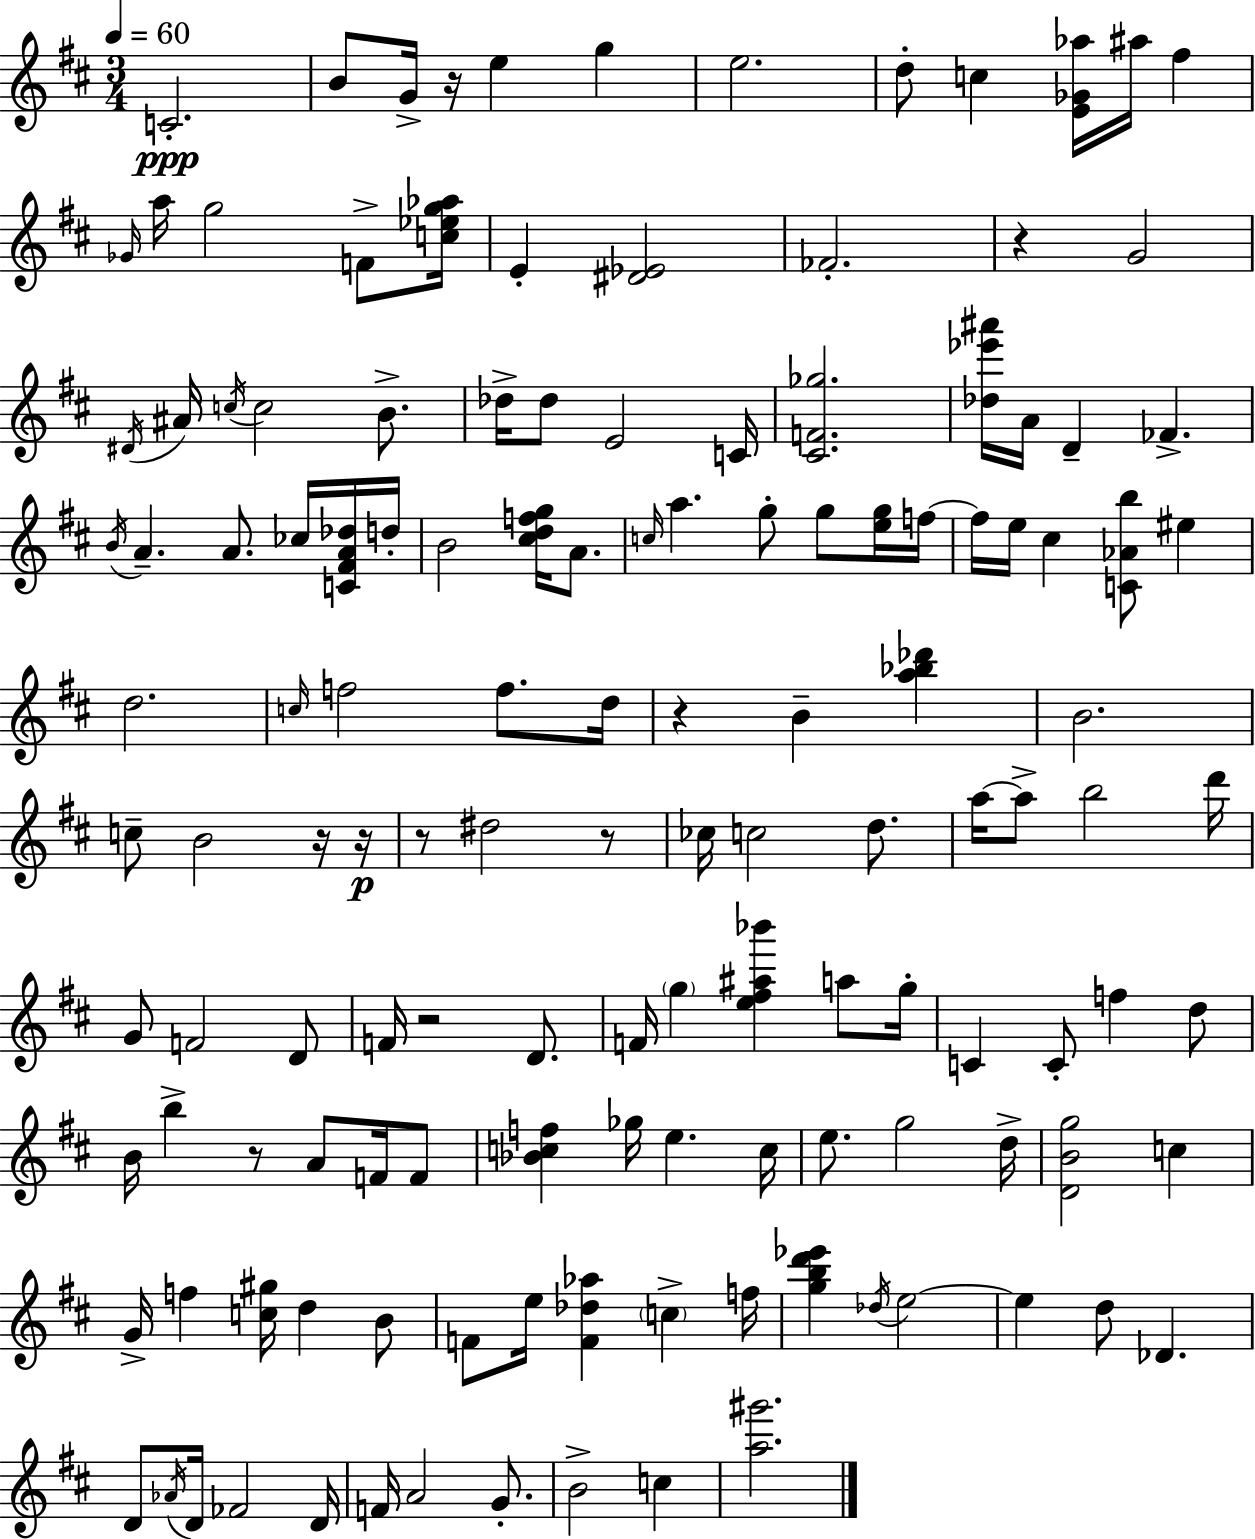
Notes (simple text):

C4/h. B4/e G4/s R/s E5/q G5/q E5/h. D5/e C5/q [E4,Gb4,Ab5]/s A#5/s F#5/q {Gb4/s} A5/s G5/h F4/e [C5,Eb5,G5,Ab5]/s E4/q [D#4,Eb4]/h Fb4/h. R/q G4/h {D#4/s} A#4/s {C5/s} C5/h B4/e. Db5/s Db5/e E4/h C4/s [C#4,F4,Gb5]/h. [Db5,Eb6,A#6]/s A4/s D4/q Fb4/q. {B4/s} A4/q. A4/e. Cb5/s [C4,F#4,A4,Db5]/s D5/s B4/h [C#5,D5,F5,G5]/s A4/e. {C5/s} A5/q. G5/e G5/e [E5,G5]/s F5/s F5/s E5/s C#5/q [C4,Ab4,B5]/e E#5/q D5/h. {C5/s} F5/h F5/e. D5/s R/q B4/q [A5,Bb5,Db6]/q B4/h. C5/e B4/h R/s R/s R/e D#5/h R/e Cb5/s C5/h D5/e. A5/s A5/e B5/h D6/s G4/e F4/h D4/e F4/s R/h D4/e. F4/s G5/q [E5,F#5,A#5,Bb6]/q A5/e G5/s C4/q C4/e F5/q D5/e B4/s B5/q R/e A4/e F4/s F4/e [Bb4,C5,F5]/q Gb5/s E5/q. C5/s E5/e. G5/h D5/s [D4,B4,G5]/h C5/q G4/s F5/q [C5,G#5]/s D5/q B4/e F4/e E5/s [F4,Db5,Ab5]/q C5/q F5/s [G5,B5,D6,Eb6]/q {Db5/s} E5/h E5/q D5/e Db4/q. D4/e {Ab4/s} D4/s Fb4/h D4/s F4/s A4/h G4/e. B4/h C5/q [A5,G#6]/h.